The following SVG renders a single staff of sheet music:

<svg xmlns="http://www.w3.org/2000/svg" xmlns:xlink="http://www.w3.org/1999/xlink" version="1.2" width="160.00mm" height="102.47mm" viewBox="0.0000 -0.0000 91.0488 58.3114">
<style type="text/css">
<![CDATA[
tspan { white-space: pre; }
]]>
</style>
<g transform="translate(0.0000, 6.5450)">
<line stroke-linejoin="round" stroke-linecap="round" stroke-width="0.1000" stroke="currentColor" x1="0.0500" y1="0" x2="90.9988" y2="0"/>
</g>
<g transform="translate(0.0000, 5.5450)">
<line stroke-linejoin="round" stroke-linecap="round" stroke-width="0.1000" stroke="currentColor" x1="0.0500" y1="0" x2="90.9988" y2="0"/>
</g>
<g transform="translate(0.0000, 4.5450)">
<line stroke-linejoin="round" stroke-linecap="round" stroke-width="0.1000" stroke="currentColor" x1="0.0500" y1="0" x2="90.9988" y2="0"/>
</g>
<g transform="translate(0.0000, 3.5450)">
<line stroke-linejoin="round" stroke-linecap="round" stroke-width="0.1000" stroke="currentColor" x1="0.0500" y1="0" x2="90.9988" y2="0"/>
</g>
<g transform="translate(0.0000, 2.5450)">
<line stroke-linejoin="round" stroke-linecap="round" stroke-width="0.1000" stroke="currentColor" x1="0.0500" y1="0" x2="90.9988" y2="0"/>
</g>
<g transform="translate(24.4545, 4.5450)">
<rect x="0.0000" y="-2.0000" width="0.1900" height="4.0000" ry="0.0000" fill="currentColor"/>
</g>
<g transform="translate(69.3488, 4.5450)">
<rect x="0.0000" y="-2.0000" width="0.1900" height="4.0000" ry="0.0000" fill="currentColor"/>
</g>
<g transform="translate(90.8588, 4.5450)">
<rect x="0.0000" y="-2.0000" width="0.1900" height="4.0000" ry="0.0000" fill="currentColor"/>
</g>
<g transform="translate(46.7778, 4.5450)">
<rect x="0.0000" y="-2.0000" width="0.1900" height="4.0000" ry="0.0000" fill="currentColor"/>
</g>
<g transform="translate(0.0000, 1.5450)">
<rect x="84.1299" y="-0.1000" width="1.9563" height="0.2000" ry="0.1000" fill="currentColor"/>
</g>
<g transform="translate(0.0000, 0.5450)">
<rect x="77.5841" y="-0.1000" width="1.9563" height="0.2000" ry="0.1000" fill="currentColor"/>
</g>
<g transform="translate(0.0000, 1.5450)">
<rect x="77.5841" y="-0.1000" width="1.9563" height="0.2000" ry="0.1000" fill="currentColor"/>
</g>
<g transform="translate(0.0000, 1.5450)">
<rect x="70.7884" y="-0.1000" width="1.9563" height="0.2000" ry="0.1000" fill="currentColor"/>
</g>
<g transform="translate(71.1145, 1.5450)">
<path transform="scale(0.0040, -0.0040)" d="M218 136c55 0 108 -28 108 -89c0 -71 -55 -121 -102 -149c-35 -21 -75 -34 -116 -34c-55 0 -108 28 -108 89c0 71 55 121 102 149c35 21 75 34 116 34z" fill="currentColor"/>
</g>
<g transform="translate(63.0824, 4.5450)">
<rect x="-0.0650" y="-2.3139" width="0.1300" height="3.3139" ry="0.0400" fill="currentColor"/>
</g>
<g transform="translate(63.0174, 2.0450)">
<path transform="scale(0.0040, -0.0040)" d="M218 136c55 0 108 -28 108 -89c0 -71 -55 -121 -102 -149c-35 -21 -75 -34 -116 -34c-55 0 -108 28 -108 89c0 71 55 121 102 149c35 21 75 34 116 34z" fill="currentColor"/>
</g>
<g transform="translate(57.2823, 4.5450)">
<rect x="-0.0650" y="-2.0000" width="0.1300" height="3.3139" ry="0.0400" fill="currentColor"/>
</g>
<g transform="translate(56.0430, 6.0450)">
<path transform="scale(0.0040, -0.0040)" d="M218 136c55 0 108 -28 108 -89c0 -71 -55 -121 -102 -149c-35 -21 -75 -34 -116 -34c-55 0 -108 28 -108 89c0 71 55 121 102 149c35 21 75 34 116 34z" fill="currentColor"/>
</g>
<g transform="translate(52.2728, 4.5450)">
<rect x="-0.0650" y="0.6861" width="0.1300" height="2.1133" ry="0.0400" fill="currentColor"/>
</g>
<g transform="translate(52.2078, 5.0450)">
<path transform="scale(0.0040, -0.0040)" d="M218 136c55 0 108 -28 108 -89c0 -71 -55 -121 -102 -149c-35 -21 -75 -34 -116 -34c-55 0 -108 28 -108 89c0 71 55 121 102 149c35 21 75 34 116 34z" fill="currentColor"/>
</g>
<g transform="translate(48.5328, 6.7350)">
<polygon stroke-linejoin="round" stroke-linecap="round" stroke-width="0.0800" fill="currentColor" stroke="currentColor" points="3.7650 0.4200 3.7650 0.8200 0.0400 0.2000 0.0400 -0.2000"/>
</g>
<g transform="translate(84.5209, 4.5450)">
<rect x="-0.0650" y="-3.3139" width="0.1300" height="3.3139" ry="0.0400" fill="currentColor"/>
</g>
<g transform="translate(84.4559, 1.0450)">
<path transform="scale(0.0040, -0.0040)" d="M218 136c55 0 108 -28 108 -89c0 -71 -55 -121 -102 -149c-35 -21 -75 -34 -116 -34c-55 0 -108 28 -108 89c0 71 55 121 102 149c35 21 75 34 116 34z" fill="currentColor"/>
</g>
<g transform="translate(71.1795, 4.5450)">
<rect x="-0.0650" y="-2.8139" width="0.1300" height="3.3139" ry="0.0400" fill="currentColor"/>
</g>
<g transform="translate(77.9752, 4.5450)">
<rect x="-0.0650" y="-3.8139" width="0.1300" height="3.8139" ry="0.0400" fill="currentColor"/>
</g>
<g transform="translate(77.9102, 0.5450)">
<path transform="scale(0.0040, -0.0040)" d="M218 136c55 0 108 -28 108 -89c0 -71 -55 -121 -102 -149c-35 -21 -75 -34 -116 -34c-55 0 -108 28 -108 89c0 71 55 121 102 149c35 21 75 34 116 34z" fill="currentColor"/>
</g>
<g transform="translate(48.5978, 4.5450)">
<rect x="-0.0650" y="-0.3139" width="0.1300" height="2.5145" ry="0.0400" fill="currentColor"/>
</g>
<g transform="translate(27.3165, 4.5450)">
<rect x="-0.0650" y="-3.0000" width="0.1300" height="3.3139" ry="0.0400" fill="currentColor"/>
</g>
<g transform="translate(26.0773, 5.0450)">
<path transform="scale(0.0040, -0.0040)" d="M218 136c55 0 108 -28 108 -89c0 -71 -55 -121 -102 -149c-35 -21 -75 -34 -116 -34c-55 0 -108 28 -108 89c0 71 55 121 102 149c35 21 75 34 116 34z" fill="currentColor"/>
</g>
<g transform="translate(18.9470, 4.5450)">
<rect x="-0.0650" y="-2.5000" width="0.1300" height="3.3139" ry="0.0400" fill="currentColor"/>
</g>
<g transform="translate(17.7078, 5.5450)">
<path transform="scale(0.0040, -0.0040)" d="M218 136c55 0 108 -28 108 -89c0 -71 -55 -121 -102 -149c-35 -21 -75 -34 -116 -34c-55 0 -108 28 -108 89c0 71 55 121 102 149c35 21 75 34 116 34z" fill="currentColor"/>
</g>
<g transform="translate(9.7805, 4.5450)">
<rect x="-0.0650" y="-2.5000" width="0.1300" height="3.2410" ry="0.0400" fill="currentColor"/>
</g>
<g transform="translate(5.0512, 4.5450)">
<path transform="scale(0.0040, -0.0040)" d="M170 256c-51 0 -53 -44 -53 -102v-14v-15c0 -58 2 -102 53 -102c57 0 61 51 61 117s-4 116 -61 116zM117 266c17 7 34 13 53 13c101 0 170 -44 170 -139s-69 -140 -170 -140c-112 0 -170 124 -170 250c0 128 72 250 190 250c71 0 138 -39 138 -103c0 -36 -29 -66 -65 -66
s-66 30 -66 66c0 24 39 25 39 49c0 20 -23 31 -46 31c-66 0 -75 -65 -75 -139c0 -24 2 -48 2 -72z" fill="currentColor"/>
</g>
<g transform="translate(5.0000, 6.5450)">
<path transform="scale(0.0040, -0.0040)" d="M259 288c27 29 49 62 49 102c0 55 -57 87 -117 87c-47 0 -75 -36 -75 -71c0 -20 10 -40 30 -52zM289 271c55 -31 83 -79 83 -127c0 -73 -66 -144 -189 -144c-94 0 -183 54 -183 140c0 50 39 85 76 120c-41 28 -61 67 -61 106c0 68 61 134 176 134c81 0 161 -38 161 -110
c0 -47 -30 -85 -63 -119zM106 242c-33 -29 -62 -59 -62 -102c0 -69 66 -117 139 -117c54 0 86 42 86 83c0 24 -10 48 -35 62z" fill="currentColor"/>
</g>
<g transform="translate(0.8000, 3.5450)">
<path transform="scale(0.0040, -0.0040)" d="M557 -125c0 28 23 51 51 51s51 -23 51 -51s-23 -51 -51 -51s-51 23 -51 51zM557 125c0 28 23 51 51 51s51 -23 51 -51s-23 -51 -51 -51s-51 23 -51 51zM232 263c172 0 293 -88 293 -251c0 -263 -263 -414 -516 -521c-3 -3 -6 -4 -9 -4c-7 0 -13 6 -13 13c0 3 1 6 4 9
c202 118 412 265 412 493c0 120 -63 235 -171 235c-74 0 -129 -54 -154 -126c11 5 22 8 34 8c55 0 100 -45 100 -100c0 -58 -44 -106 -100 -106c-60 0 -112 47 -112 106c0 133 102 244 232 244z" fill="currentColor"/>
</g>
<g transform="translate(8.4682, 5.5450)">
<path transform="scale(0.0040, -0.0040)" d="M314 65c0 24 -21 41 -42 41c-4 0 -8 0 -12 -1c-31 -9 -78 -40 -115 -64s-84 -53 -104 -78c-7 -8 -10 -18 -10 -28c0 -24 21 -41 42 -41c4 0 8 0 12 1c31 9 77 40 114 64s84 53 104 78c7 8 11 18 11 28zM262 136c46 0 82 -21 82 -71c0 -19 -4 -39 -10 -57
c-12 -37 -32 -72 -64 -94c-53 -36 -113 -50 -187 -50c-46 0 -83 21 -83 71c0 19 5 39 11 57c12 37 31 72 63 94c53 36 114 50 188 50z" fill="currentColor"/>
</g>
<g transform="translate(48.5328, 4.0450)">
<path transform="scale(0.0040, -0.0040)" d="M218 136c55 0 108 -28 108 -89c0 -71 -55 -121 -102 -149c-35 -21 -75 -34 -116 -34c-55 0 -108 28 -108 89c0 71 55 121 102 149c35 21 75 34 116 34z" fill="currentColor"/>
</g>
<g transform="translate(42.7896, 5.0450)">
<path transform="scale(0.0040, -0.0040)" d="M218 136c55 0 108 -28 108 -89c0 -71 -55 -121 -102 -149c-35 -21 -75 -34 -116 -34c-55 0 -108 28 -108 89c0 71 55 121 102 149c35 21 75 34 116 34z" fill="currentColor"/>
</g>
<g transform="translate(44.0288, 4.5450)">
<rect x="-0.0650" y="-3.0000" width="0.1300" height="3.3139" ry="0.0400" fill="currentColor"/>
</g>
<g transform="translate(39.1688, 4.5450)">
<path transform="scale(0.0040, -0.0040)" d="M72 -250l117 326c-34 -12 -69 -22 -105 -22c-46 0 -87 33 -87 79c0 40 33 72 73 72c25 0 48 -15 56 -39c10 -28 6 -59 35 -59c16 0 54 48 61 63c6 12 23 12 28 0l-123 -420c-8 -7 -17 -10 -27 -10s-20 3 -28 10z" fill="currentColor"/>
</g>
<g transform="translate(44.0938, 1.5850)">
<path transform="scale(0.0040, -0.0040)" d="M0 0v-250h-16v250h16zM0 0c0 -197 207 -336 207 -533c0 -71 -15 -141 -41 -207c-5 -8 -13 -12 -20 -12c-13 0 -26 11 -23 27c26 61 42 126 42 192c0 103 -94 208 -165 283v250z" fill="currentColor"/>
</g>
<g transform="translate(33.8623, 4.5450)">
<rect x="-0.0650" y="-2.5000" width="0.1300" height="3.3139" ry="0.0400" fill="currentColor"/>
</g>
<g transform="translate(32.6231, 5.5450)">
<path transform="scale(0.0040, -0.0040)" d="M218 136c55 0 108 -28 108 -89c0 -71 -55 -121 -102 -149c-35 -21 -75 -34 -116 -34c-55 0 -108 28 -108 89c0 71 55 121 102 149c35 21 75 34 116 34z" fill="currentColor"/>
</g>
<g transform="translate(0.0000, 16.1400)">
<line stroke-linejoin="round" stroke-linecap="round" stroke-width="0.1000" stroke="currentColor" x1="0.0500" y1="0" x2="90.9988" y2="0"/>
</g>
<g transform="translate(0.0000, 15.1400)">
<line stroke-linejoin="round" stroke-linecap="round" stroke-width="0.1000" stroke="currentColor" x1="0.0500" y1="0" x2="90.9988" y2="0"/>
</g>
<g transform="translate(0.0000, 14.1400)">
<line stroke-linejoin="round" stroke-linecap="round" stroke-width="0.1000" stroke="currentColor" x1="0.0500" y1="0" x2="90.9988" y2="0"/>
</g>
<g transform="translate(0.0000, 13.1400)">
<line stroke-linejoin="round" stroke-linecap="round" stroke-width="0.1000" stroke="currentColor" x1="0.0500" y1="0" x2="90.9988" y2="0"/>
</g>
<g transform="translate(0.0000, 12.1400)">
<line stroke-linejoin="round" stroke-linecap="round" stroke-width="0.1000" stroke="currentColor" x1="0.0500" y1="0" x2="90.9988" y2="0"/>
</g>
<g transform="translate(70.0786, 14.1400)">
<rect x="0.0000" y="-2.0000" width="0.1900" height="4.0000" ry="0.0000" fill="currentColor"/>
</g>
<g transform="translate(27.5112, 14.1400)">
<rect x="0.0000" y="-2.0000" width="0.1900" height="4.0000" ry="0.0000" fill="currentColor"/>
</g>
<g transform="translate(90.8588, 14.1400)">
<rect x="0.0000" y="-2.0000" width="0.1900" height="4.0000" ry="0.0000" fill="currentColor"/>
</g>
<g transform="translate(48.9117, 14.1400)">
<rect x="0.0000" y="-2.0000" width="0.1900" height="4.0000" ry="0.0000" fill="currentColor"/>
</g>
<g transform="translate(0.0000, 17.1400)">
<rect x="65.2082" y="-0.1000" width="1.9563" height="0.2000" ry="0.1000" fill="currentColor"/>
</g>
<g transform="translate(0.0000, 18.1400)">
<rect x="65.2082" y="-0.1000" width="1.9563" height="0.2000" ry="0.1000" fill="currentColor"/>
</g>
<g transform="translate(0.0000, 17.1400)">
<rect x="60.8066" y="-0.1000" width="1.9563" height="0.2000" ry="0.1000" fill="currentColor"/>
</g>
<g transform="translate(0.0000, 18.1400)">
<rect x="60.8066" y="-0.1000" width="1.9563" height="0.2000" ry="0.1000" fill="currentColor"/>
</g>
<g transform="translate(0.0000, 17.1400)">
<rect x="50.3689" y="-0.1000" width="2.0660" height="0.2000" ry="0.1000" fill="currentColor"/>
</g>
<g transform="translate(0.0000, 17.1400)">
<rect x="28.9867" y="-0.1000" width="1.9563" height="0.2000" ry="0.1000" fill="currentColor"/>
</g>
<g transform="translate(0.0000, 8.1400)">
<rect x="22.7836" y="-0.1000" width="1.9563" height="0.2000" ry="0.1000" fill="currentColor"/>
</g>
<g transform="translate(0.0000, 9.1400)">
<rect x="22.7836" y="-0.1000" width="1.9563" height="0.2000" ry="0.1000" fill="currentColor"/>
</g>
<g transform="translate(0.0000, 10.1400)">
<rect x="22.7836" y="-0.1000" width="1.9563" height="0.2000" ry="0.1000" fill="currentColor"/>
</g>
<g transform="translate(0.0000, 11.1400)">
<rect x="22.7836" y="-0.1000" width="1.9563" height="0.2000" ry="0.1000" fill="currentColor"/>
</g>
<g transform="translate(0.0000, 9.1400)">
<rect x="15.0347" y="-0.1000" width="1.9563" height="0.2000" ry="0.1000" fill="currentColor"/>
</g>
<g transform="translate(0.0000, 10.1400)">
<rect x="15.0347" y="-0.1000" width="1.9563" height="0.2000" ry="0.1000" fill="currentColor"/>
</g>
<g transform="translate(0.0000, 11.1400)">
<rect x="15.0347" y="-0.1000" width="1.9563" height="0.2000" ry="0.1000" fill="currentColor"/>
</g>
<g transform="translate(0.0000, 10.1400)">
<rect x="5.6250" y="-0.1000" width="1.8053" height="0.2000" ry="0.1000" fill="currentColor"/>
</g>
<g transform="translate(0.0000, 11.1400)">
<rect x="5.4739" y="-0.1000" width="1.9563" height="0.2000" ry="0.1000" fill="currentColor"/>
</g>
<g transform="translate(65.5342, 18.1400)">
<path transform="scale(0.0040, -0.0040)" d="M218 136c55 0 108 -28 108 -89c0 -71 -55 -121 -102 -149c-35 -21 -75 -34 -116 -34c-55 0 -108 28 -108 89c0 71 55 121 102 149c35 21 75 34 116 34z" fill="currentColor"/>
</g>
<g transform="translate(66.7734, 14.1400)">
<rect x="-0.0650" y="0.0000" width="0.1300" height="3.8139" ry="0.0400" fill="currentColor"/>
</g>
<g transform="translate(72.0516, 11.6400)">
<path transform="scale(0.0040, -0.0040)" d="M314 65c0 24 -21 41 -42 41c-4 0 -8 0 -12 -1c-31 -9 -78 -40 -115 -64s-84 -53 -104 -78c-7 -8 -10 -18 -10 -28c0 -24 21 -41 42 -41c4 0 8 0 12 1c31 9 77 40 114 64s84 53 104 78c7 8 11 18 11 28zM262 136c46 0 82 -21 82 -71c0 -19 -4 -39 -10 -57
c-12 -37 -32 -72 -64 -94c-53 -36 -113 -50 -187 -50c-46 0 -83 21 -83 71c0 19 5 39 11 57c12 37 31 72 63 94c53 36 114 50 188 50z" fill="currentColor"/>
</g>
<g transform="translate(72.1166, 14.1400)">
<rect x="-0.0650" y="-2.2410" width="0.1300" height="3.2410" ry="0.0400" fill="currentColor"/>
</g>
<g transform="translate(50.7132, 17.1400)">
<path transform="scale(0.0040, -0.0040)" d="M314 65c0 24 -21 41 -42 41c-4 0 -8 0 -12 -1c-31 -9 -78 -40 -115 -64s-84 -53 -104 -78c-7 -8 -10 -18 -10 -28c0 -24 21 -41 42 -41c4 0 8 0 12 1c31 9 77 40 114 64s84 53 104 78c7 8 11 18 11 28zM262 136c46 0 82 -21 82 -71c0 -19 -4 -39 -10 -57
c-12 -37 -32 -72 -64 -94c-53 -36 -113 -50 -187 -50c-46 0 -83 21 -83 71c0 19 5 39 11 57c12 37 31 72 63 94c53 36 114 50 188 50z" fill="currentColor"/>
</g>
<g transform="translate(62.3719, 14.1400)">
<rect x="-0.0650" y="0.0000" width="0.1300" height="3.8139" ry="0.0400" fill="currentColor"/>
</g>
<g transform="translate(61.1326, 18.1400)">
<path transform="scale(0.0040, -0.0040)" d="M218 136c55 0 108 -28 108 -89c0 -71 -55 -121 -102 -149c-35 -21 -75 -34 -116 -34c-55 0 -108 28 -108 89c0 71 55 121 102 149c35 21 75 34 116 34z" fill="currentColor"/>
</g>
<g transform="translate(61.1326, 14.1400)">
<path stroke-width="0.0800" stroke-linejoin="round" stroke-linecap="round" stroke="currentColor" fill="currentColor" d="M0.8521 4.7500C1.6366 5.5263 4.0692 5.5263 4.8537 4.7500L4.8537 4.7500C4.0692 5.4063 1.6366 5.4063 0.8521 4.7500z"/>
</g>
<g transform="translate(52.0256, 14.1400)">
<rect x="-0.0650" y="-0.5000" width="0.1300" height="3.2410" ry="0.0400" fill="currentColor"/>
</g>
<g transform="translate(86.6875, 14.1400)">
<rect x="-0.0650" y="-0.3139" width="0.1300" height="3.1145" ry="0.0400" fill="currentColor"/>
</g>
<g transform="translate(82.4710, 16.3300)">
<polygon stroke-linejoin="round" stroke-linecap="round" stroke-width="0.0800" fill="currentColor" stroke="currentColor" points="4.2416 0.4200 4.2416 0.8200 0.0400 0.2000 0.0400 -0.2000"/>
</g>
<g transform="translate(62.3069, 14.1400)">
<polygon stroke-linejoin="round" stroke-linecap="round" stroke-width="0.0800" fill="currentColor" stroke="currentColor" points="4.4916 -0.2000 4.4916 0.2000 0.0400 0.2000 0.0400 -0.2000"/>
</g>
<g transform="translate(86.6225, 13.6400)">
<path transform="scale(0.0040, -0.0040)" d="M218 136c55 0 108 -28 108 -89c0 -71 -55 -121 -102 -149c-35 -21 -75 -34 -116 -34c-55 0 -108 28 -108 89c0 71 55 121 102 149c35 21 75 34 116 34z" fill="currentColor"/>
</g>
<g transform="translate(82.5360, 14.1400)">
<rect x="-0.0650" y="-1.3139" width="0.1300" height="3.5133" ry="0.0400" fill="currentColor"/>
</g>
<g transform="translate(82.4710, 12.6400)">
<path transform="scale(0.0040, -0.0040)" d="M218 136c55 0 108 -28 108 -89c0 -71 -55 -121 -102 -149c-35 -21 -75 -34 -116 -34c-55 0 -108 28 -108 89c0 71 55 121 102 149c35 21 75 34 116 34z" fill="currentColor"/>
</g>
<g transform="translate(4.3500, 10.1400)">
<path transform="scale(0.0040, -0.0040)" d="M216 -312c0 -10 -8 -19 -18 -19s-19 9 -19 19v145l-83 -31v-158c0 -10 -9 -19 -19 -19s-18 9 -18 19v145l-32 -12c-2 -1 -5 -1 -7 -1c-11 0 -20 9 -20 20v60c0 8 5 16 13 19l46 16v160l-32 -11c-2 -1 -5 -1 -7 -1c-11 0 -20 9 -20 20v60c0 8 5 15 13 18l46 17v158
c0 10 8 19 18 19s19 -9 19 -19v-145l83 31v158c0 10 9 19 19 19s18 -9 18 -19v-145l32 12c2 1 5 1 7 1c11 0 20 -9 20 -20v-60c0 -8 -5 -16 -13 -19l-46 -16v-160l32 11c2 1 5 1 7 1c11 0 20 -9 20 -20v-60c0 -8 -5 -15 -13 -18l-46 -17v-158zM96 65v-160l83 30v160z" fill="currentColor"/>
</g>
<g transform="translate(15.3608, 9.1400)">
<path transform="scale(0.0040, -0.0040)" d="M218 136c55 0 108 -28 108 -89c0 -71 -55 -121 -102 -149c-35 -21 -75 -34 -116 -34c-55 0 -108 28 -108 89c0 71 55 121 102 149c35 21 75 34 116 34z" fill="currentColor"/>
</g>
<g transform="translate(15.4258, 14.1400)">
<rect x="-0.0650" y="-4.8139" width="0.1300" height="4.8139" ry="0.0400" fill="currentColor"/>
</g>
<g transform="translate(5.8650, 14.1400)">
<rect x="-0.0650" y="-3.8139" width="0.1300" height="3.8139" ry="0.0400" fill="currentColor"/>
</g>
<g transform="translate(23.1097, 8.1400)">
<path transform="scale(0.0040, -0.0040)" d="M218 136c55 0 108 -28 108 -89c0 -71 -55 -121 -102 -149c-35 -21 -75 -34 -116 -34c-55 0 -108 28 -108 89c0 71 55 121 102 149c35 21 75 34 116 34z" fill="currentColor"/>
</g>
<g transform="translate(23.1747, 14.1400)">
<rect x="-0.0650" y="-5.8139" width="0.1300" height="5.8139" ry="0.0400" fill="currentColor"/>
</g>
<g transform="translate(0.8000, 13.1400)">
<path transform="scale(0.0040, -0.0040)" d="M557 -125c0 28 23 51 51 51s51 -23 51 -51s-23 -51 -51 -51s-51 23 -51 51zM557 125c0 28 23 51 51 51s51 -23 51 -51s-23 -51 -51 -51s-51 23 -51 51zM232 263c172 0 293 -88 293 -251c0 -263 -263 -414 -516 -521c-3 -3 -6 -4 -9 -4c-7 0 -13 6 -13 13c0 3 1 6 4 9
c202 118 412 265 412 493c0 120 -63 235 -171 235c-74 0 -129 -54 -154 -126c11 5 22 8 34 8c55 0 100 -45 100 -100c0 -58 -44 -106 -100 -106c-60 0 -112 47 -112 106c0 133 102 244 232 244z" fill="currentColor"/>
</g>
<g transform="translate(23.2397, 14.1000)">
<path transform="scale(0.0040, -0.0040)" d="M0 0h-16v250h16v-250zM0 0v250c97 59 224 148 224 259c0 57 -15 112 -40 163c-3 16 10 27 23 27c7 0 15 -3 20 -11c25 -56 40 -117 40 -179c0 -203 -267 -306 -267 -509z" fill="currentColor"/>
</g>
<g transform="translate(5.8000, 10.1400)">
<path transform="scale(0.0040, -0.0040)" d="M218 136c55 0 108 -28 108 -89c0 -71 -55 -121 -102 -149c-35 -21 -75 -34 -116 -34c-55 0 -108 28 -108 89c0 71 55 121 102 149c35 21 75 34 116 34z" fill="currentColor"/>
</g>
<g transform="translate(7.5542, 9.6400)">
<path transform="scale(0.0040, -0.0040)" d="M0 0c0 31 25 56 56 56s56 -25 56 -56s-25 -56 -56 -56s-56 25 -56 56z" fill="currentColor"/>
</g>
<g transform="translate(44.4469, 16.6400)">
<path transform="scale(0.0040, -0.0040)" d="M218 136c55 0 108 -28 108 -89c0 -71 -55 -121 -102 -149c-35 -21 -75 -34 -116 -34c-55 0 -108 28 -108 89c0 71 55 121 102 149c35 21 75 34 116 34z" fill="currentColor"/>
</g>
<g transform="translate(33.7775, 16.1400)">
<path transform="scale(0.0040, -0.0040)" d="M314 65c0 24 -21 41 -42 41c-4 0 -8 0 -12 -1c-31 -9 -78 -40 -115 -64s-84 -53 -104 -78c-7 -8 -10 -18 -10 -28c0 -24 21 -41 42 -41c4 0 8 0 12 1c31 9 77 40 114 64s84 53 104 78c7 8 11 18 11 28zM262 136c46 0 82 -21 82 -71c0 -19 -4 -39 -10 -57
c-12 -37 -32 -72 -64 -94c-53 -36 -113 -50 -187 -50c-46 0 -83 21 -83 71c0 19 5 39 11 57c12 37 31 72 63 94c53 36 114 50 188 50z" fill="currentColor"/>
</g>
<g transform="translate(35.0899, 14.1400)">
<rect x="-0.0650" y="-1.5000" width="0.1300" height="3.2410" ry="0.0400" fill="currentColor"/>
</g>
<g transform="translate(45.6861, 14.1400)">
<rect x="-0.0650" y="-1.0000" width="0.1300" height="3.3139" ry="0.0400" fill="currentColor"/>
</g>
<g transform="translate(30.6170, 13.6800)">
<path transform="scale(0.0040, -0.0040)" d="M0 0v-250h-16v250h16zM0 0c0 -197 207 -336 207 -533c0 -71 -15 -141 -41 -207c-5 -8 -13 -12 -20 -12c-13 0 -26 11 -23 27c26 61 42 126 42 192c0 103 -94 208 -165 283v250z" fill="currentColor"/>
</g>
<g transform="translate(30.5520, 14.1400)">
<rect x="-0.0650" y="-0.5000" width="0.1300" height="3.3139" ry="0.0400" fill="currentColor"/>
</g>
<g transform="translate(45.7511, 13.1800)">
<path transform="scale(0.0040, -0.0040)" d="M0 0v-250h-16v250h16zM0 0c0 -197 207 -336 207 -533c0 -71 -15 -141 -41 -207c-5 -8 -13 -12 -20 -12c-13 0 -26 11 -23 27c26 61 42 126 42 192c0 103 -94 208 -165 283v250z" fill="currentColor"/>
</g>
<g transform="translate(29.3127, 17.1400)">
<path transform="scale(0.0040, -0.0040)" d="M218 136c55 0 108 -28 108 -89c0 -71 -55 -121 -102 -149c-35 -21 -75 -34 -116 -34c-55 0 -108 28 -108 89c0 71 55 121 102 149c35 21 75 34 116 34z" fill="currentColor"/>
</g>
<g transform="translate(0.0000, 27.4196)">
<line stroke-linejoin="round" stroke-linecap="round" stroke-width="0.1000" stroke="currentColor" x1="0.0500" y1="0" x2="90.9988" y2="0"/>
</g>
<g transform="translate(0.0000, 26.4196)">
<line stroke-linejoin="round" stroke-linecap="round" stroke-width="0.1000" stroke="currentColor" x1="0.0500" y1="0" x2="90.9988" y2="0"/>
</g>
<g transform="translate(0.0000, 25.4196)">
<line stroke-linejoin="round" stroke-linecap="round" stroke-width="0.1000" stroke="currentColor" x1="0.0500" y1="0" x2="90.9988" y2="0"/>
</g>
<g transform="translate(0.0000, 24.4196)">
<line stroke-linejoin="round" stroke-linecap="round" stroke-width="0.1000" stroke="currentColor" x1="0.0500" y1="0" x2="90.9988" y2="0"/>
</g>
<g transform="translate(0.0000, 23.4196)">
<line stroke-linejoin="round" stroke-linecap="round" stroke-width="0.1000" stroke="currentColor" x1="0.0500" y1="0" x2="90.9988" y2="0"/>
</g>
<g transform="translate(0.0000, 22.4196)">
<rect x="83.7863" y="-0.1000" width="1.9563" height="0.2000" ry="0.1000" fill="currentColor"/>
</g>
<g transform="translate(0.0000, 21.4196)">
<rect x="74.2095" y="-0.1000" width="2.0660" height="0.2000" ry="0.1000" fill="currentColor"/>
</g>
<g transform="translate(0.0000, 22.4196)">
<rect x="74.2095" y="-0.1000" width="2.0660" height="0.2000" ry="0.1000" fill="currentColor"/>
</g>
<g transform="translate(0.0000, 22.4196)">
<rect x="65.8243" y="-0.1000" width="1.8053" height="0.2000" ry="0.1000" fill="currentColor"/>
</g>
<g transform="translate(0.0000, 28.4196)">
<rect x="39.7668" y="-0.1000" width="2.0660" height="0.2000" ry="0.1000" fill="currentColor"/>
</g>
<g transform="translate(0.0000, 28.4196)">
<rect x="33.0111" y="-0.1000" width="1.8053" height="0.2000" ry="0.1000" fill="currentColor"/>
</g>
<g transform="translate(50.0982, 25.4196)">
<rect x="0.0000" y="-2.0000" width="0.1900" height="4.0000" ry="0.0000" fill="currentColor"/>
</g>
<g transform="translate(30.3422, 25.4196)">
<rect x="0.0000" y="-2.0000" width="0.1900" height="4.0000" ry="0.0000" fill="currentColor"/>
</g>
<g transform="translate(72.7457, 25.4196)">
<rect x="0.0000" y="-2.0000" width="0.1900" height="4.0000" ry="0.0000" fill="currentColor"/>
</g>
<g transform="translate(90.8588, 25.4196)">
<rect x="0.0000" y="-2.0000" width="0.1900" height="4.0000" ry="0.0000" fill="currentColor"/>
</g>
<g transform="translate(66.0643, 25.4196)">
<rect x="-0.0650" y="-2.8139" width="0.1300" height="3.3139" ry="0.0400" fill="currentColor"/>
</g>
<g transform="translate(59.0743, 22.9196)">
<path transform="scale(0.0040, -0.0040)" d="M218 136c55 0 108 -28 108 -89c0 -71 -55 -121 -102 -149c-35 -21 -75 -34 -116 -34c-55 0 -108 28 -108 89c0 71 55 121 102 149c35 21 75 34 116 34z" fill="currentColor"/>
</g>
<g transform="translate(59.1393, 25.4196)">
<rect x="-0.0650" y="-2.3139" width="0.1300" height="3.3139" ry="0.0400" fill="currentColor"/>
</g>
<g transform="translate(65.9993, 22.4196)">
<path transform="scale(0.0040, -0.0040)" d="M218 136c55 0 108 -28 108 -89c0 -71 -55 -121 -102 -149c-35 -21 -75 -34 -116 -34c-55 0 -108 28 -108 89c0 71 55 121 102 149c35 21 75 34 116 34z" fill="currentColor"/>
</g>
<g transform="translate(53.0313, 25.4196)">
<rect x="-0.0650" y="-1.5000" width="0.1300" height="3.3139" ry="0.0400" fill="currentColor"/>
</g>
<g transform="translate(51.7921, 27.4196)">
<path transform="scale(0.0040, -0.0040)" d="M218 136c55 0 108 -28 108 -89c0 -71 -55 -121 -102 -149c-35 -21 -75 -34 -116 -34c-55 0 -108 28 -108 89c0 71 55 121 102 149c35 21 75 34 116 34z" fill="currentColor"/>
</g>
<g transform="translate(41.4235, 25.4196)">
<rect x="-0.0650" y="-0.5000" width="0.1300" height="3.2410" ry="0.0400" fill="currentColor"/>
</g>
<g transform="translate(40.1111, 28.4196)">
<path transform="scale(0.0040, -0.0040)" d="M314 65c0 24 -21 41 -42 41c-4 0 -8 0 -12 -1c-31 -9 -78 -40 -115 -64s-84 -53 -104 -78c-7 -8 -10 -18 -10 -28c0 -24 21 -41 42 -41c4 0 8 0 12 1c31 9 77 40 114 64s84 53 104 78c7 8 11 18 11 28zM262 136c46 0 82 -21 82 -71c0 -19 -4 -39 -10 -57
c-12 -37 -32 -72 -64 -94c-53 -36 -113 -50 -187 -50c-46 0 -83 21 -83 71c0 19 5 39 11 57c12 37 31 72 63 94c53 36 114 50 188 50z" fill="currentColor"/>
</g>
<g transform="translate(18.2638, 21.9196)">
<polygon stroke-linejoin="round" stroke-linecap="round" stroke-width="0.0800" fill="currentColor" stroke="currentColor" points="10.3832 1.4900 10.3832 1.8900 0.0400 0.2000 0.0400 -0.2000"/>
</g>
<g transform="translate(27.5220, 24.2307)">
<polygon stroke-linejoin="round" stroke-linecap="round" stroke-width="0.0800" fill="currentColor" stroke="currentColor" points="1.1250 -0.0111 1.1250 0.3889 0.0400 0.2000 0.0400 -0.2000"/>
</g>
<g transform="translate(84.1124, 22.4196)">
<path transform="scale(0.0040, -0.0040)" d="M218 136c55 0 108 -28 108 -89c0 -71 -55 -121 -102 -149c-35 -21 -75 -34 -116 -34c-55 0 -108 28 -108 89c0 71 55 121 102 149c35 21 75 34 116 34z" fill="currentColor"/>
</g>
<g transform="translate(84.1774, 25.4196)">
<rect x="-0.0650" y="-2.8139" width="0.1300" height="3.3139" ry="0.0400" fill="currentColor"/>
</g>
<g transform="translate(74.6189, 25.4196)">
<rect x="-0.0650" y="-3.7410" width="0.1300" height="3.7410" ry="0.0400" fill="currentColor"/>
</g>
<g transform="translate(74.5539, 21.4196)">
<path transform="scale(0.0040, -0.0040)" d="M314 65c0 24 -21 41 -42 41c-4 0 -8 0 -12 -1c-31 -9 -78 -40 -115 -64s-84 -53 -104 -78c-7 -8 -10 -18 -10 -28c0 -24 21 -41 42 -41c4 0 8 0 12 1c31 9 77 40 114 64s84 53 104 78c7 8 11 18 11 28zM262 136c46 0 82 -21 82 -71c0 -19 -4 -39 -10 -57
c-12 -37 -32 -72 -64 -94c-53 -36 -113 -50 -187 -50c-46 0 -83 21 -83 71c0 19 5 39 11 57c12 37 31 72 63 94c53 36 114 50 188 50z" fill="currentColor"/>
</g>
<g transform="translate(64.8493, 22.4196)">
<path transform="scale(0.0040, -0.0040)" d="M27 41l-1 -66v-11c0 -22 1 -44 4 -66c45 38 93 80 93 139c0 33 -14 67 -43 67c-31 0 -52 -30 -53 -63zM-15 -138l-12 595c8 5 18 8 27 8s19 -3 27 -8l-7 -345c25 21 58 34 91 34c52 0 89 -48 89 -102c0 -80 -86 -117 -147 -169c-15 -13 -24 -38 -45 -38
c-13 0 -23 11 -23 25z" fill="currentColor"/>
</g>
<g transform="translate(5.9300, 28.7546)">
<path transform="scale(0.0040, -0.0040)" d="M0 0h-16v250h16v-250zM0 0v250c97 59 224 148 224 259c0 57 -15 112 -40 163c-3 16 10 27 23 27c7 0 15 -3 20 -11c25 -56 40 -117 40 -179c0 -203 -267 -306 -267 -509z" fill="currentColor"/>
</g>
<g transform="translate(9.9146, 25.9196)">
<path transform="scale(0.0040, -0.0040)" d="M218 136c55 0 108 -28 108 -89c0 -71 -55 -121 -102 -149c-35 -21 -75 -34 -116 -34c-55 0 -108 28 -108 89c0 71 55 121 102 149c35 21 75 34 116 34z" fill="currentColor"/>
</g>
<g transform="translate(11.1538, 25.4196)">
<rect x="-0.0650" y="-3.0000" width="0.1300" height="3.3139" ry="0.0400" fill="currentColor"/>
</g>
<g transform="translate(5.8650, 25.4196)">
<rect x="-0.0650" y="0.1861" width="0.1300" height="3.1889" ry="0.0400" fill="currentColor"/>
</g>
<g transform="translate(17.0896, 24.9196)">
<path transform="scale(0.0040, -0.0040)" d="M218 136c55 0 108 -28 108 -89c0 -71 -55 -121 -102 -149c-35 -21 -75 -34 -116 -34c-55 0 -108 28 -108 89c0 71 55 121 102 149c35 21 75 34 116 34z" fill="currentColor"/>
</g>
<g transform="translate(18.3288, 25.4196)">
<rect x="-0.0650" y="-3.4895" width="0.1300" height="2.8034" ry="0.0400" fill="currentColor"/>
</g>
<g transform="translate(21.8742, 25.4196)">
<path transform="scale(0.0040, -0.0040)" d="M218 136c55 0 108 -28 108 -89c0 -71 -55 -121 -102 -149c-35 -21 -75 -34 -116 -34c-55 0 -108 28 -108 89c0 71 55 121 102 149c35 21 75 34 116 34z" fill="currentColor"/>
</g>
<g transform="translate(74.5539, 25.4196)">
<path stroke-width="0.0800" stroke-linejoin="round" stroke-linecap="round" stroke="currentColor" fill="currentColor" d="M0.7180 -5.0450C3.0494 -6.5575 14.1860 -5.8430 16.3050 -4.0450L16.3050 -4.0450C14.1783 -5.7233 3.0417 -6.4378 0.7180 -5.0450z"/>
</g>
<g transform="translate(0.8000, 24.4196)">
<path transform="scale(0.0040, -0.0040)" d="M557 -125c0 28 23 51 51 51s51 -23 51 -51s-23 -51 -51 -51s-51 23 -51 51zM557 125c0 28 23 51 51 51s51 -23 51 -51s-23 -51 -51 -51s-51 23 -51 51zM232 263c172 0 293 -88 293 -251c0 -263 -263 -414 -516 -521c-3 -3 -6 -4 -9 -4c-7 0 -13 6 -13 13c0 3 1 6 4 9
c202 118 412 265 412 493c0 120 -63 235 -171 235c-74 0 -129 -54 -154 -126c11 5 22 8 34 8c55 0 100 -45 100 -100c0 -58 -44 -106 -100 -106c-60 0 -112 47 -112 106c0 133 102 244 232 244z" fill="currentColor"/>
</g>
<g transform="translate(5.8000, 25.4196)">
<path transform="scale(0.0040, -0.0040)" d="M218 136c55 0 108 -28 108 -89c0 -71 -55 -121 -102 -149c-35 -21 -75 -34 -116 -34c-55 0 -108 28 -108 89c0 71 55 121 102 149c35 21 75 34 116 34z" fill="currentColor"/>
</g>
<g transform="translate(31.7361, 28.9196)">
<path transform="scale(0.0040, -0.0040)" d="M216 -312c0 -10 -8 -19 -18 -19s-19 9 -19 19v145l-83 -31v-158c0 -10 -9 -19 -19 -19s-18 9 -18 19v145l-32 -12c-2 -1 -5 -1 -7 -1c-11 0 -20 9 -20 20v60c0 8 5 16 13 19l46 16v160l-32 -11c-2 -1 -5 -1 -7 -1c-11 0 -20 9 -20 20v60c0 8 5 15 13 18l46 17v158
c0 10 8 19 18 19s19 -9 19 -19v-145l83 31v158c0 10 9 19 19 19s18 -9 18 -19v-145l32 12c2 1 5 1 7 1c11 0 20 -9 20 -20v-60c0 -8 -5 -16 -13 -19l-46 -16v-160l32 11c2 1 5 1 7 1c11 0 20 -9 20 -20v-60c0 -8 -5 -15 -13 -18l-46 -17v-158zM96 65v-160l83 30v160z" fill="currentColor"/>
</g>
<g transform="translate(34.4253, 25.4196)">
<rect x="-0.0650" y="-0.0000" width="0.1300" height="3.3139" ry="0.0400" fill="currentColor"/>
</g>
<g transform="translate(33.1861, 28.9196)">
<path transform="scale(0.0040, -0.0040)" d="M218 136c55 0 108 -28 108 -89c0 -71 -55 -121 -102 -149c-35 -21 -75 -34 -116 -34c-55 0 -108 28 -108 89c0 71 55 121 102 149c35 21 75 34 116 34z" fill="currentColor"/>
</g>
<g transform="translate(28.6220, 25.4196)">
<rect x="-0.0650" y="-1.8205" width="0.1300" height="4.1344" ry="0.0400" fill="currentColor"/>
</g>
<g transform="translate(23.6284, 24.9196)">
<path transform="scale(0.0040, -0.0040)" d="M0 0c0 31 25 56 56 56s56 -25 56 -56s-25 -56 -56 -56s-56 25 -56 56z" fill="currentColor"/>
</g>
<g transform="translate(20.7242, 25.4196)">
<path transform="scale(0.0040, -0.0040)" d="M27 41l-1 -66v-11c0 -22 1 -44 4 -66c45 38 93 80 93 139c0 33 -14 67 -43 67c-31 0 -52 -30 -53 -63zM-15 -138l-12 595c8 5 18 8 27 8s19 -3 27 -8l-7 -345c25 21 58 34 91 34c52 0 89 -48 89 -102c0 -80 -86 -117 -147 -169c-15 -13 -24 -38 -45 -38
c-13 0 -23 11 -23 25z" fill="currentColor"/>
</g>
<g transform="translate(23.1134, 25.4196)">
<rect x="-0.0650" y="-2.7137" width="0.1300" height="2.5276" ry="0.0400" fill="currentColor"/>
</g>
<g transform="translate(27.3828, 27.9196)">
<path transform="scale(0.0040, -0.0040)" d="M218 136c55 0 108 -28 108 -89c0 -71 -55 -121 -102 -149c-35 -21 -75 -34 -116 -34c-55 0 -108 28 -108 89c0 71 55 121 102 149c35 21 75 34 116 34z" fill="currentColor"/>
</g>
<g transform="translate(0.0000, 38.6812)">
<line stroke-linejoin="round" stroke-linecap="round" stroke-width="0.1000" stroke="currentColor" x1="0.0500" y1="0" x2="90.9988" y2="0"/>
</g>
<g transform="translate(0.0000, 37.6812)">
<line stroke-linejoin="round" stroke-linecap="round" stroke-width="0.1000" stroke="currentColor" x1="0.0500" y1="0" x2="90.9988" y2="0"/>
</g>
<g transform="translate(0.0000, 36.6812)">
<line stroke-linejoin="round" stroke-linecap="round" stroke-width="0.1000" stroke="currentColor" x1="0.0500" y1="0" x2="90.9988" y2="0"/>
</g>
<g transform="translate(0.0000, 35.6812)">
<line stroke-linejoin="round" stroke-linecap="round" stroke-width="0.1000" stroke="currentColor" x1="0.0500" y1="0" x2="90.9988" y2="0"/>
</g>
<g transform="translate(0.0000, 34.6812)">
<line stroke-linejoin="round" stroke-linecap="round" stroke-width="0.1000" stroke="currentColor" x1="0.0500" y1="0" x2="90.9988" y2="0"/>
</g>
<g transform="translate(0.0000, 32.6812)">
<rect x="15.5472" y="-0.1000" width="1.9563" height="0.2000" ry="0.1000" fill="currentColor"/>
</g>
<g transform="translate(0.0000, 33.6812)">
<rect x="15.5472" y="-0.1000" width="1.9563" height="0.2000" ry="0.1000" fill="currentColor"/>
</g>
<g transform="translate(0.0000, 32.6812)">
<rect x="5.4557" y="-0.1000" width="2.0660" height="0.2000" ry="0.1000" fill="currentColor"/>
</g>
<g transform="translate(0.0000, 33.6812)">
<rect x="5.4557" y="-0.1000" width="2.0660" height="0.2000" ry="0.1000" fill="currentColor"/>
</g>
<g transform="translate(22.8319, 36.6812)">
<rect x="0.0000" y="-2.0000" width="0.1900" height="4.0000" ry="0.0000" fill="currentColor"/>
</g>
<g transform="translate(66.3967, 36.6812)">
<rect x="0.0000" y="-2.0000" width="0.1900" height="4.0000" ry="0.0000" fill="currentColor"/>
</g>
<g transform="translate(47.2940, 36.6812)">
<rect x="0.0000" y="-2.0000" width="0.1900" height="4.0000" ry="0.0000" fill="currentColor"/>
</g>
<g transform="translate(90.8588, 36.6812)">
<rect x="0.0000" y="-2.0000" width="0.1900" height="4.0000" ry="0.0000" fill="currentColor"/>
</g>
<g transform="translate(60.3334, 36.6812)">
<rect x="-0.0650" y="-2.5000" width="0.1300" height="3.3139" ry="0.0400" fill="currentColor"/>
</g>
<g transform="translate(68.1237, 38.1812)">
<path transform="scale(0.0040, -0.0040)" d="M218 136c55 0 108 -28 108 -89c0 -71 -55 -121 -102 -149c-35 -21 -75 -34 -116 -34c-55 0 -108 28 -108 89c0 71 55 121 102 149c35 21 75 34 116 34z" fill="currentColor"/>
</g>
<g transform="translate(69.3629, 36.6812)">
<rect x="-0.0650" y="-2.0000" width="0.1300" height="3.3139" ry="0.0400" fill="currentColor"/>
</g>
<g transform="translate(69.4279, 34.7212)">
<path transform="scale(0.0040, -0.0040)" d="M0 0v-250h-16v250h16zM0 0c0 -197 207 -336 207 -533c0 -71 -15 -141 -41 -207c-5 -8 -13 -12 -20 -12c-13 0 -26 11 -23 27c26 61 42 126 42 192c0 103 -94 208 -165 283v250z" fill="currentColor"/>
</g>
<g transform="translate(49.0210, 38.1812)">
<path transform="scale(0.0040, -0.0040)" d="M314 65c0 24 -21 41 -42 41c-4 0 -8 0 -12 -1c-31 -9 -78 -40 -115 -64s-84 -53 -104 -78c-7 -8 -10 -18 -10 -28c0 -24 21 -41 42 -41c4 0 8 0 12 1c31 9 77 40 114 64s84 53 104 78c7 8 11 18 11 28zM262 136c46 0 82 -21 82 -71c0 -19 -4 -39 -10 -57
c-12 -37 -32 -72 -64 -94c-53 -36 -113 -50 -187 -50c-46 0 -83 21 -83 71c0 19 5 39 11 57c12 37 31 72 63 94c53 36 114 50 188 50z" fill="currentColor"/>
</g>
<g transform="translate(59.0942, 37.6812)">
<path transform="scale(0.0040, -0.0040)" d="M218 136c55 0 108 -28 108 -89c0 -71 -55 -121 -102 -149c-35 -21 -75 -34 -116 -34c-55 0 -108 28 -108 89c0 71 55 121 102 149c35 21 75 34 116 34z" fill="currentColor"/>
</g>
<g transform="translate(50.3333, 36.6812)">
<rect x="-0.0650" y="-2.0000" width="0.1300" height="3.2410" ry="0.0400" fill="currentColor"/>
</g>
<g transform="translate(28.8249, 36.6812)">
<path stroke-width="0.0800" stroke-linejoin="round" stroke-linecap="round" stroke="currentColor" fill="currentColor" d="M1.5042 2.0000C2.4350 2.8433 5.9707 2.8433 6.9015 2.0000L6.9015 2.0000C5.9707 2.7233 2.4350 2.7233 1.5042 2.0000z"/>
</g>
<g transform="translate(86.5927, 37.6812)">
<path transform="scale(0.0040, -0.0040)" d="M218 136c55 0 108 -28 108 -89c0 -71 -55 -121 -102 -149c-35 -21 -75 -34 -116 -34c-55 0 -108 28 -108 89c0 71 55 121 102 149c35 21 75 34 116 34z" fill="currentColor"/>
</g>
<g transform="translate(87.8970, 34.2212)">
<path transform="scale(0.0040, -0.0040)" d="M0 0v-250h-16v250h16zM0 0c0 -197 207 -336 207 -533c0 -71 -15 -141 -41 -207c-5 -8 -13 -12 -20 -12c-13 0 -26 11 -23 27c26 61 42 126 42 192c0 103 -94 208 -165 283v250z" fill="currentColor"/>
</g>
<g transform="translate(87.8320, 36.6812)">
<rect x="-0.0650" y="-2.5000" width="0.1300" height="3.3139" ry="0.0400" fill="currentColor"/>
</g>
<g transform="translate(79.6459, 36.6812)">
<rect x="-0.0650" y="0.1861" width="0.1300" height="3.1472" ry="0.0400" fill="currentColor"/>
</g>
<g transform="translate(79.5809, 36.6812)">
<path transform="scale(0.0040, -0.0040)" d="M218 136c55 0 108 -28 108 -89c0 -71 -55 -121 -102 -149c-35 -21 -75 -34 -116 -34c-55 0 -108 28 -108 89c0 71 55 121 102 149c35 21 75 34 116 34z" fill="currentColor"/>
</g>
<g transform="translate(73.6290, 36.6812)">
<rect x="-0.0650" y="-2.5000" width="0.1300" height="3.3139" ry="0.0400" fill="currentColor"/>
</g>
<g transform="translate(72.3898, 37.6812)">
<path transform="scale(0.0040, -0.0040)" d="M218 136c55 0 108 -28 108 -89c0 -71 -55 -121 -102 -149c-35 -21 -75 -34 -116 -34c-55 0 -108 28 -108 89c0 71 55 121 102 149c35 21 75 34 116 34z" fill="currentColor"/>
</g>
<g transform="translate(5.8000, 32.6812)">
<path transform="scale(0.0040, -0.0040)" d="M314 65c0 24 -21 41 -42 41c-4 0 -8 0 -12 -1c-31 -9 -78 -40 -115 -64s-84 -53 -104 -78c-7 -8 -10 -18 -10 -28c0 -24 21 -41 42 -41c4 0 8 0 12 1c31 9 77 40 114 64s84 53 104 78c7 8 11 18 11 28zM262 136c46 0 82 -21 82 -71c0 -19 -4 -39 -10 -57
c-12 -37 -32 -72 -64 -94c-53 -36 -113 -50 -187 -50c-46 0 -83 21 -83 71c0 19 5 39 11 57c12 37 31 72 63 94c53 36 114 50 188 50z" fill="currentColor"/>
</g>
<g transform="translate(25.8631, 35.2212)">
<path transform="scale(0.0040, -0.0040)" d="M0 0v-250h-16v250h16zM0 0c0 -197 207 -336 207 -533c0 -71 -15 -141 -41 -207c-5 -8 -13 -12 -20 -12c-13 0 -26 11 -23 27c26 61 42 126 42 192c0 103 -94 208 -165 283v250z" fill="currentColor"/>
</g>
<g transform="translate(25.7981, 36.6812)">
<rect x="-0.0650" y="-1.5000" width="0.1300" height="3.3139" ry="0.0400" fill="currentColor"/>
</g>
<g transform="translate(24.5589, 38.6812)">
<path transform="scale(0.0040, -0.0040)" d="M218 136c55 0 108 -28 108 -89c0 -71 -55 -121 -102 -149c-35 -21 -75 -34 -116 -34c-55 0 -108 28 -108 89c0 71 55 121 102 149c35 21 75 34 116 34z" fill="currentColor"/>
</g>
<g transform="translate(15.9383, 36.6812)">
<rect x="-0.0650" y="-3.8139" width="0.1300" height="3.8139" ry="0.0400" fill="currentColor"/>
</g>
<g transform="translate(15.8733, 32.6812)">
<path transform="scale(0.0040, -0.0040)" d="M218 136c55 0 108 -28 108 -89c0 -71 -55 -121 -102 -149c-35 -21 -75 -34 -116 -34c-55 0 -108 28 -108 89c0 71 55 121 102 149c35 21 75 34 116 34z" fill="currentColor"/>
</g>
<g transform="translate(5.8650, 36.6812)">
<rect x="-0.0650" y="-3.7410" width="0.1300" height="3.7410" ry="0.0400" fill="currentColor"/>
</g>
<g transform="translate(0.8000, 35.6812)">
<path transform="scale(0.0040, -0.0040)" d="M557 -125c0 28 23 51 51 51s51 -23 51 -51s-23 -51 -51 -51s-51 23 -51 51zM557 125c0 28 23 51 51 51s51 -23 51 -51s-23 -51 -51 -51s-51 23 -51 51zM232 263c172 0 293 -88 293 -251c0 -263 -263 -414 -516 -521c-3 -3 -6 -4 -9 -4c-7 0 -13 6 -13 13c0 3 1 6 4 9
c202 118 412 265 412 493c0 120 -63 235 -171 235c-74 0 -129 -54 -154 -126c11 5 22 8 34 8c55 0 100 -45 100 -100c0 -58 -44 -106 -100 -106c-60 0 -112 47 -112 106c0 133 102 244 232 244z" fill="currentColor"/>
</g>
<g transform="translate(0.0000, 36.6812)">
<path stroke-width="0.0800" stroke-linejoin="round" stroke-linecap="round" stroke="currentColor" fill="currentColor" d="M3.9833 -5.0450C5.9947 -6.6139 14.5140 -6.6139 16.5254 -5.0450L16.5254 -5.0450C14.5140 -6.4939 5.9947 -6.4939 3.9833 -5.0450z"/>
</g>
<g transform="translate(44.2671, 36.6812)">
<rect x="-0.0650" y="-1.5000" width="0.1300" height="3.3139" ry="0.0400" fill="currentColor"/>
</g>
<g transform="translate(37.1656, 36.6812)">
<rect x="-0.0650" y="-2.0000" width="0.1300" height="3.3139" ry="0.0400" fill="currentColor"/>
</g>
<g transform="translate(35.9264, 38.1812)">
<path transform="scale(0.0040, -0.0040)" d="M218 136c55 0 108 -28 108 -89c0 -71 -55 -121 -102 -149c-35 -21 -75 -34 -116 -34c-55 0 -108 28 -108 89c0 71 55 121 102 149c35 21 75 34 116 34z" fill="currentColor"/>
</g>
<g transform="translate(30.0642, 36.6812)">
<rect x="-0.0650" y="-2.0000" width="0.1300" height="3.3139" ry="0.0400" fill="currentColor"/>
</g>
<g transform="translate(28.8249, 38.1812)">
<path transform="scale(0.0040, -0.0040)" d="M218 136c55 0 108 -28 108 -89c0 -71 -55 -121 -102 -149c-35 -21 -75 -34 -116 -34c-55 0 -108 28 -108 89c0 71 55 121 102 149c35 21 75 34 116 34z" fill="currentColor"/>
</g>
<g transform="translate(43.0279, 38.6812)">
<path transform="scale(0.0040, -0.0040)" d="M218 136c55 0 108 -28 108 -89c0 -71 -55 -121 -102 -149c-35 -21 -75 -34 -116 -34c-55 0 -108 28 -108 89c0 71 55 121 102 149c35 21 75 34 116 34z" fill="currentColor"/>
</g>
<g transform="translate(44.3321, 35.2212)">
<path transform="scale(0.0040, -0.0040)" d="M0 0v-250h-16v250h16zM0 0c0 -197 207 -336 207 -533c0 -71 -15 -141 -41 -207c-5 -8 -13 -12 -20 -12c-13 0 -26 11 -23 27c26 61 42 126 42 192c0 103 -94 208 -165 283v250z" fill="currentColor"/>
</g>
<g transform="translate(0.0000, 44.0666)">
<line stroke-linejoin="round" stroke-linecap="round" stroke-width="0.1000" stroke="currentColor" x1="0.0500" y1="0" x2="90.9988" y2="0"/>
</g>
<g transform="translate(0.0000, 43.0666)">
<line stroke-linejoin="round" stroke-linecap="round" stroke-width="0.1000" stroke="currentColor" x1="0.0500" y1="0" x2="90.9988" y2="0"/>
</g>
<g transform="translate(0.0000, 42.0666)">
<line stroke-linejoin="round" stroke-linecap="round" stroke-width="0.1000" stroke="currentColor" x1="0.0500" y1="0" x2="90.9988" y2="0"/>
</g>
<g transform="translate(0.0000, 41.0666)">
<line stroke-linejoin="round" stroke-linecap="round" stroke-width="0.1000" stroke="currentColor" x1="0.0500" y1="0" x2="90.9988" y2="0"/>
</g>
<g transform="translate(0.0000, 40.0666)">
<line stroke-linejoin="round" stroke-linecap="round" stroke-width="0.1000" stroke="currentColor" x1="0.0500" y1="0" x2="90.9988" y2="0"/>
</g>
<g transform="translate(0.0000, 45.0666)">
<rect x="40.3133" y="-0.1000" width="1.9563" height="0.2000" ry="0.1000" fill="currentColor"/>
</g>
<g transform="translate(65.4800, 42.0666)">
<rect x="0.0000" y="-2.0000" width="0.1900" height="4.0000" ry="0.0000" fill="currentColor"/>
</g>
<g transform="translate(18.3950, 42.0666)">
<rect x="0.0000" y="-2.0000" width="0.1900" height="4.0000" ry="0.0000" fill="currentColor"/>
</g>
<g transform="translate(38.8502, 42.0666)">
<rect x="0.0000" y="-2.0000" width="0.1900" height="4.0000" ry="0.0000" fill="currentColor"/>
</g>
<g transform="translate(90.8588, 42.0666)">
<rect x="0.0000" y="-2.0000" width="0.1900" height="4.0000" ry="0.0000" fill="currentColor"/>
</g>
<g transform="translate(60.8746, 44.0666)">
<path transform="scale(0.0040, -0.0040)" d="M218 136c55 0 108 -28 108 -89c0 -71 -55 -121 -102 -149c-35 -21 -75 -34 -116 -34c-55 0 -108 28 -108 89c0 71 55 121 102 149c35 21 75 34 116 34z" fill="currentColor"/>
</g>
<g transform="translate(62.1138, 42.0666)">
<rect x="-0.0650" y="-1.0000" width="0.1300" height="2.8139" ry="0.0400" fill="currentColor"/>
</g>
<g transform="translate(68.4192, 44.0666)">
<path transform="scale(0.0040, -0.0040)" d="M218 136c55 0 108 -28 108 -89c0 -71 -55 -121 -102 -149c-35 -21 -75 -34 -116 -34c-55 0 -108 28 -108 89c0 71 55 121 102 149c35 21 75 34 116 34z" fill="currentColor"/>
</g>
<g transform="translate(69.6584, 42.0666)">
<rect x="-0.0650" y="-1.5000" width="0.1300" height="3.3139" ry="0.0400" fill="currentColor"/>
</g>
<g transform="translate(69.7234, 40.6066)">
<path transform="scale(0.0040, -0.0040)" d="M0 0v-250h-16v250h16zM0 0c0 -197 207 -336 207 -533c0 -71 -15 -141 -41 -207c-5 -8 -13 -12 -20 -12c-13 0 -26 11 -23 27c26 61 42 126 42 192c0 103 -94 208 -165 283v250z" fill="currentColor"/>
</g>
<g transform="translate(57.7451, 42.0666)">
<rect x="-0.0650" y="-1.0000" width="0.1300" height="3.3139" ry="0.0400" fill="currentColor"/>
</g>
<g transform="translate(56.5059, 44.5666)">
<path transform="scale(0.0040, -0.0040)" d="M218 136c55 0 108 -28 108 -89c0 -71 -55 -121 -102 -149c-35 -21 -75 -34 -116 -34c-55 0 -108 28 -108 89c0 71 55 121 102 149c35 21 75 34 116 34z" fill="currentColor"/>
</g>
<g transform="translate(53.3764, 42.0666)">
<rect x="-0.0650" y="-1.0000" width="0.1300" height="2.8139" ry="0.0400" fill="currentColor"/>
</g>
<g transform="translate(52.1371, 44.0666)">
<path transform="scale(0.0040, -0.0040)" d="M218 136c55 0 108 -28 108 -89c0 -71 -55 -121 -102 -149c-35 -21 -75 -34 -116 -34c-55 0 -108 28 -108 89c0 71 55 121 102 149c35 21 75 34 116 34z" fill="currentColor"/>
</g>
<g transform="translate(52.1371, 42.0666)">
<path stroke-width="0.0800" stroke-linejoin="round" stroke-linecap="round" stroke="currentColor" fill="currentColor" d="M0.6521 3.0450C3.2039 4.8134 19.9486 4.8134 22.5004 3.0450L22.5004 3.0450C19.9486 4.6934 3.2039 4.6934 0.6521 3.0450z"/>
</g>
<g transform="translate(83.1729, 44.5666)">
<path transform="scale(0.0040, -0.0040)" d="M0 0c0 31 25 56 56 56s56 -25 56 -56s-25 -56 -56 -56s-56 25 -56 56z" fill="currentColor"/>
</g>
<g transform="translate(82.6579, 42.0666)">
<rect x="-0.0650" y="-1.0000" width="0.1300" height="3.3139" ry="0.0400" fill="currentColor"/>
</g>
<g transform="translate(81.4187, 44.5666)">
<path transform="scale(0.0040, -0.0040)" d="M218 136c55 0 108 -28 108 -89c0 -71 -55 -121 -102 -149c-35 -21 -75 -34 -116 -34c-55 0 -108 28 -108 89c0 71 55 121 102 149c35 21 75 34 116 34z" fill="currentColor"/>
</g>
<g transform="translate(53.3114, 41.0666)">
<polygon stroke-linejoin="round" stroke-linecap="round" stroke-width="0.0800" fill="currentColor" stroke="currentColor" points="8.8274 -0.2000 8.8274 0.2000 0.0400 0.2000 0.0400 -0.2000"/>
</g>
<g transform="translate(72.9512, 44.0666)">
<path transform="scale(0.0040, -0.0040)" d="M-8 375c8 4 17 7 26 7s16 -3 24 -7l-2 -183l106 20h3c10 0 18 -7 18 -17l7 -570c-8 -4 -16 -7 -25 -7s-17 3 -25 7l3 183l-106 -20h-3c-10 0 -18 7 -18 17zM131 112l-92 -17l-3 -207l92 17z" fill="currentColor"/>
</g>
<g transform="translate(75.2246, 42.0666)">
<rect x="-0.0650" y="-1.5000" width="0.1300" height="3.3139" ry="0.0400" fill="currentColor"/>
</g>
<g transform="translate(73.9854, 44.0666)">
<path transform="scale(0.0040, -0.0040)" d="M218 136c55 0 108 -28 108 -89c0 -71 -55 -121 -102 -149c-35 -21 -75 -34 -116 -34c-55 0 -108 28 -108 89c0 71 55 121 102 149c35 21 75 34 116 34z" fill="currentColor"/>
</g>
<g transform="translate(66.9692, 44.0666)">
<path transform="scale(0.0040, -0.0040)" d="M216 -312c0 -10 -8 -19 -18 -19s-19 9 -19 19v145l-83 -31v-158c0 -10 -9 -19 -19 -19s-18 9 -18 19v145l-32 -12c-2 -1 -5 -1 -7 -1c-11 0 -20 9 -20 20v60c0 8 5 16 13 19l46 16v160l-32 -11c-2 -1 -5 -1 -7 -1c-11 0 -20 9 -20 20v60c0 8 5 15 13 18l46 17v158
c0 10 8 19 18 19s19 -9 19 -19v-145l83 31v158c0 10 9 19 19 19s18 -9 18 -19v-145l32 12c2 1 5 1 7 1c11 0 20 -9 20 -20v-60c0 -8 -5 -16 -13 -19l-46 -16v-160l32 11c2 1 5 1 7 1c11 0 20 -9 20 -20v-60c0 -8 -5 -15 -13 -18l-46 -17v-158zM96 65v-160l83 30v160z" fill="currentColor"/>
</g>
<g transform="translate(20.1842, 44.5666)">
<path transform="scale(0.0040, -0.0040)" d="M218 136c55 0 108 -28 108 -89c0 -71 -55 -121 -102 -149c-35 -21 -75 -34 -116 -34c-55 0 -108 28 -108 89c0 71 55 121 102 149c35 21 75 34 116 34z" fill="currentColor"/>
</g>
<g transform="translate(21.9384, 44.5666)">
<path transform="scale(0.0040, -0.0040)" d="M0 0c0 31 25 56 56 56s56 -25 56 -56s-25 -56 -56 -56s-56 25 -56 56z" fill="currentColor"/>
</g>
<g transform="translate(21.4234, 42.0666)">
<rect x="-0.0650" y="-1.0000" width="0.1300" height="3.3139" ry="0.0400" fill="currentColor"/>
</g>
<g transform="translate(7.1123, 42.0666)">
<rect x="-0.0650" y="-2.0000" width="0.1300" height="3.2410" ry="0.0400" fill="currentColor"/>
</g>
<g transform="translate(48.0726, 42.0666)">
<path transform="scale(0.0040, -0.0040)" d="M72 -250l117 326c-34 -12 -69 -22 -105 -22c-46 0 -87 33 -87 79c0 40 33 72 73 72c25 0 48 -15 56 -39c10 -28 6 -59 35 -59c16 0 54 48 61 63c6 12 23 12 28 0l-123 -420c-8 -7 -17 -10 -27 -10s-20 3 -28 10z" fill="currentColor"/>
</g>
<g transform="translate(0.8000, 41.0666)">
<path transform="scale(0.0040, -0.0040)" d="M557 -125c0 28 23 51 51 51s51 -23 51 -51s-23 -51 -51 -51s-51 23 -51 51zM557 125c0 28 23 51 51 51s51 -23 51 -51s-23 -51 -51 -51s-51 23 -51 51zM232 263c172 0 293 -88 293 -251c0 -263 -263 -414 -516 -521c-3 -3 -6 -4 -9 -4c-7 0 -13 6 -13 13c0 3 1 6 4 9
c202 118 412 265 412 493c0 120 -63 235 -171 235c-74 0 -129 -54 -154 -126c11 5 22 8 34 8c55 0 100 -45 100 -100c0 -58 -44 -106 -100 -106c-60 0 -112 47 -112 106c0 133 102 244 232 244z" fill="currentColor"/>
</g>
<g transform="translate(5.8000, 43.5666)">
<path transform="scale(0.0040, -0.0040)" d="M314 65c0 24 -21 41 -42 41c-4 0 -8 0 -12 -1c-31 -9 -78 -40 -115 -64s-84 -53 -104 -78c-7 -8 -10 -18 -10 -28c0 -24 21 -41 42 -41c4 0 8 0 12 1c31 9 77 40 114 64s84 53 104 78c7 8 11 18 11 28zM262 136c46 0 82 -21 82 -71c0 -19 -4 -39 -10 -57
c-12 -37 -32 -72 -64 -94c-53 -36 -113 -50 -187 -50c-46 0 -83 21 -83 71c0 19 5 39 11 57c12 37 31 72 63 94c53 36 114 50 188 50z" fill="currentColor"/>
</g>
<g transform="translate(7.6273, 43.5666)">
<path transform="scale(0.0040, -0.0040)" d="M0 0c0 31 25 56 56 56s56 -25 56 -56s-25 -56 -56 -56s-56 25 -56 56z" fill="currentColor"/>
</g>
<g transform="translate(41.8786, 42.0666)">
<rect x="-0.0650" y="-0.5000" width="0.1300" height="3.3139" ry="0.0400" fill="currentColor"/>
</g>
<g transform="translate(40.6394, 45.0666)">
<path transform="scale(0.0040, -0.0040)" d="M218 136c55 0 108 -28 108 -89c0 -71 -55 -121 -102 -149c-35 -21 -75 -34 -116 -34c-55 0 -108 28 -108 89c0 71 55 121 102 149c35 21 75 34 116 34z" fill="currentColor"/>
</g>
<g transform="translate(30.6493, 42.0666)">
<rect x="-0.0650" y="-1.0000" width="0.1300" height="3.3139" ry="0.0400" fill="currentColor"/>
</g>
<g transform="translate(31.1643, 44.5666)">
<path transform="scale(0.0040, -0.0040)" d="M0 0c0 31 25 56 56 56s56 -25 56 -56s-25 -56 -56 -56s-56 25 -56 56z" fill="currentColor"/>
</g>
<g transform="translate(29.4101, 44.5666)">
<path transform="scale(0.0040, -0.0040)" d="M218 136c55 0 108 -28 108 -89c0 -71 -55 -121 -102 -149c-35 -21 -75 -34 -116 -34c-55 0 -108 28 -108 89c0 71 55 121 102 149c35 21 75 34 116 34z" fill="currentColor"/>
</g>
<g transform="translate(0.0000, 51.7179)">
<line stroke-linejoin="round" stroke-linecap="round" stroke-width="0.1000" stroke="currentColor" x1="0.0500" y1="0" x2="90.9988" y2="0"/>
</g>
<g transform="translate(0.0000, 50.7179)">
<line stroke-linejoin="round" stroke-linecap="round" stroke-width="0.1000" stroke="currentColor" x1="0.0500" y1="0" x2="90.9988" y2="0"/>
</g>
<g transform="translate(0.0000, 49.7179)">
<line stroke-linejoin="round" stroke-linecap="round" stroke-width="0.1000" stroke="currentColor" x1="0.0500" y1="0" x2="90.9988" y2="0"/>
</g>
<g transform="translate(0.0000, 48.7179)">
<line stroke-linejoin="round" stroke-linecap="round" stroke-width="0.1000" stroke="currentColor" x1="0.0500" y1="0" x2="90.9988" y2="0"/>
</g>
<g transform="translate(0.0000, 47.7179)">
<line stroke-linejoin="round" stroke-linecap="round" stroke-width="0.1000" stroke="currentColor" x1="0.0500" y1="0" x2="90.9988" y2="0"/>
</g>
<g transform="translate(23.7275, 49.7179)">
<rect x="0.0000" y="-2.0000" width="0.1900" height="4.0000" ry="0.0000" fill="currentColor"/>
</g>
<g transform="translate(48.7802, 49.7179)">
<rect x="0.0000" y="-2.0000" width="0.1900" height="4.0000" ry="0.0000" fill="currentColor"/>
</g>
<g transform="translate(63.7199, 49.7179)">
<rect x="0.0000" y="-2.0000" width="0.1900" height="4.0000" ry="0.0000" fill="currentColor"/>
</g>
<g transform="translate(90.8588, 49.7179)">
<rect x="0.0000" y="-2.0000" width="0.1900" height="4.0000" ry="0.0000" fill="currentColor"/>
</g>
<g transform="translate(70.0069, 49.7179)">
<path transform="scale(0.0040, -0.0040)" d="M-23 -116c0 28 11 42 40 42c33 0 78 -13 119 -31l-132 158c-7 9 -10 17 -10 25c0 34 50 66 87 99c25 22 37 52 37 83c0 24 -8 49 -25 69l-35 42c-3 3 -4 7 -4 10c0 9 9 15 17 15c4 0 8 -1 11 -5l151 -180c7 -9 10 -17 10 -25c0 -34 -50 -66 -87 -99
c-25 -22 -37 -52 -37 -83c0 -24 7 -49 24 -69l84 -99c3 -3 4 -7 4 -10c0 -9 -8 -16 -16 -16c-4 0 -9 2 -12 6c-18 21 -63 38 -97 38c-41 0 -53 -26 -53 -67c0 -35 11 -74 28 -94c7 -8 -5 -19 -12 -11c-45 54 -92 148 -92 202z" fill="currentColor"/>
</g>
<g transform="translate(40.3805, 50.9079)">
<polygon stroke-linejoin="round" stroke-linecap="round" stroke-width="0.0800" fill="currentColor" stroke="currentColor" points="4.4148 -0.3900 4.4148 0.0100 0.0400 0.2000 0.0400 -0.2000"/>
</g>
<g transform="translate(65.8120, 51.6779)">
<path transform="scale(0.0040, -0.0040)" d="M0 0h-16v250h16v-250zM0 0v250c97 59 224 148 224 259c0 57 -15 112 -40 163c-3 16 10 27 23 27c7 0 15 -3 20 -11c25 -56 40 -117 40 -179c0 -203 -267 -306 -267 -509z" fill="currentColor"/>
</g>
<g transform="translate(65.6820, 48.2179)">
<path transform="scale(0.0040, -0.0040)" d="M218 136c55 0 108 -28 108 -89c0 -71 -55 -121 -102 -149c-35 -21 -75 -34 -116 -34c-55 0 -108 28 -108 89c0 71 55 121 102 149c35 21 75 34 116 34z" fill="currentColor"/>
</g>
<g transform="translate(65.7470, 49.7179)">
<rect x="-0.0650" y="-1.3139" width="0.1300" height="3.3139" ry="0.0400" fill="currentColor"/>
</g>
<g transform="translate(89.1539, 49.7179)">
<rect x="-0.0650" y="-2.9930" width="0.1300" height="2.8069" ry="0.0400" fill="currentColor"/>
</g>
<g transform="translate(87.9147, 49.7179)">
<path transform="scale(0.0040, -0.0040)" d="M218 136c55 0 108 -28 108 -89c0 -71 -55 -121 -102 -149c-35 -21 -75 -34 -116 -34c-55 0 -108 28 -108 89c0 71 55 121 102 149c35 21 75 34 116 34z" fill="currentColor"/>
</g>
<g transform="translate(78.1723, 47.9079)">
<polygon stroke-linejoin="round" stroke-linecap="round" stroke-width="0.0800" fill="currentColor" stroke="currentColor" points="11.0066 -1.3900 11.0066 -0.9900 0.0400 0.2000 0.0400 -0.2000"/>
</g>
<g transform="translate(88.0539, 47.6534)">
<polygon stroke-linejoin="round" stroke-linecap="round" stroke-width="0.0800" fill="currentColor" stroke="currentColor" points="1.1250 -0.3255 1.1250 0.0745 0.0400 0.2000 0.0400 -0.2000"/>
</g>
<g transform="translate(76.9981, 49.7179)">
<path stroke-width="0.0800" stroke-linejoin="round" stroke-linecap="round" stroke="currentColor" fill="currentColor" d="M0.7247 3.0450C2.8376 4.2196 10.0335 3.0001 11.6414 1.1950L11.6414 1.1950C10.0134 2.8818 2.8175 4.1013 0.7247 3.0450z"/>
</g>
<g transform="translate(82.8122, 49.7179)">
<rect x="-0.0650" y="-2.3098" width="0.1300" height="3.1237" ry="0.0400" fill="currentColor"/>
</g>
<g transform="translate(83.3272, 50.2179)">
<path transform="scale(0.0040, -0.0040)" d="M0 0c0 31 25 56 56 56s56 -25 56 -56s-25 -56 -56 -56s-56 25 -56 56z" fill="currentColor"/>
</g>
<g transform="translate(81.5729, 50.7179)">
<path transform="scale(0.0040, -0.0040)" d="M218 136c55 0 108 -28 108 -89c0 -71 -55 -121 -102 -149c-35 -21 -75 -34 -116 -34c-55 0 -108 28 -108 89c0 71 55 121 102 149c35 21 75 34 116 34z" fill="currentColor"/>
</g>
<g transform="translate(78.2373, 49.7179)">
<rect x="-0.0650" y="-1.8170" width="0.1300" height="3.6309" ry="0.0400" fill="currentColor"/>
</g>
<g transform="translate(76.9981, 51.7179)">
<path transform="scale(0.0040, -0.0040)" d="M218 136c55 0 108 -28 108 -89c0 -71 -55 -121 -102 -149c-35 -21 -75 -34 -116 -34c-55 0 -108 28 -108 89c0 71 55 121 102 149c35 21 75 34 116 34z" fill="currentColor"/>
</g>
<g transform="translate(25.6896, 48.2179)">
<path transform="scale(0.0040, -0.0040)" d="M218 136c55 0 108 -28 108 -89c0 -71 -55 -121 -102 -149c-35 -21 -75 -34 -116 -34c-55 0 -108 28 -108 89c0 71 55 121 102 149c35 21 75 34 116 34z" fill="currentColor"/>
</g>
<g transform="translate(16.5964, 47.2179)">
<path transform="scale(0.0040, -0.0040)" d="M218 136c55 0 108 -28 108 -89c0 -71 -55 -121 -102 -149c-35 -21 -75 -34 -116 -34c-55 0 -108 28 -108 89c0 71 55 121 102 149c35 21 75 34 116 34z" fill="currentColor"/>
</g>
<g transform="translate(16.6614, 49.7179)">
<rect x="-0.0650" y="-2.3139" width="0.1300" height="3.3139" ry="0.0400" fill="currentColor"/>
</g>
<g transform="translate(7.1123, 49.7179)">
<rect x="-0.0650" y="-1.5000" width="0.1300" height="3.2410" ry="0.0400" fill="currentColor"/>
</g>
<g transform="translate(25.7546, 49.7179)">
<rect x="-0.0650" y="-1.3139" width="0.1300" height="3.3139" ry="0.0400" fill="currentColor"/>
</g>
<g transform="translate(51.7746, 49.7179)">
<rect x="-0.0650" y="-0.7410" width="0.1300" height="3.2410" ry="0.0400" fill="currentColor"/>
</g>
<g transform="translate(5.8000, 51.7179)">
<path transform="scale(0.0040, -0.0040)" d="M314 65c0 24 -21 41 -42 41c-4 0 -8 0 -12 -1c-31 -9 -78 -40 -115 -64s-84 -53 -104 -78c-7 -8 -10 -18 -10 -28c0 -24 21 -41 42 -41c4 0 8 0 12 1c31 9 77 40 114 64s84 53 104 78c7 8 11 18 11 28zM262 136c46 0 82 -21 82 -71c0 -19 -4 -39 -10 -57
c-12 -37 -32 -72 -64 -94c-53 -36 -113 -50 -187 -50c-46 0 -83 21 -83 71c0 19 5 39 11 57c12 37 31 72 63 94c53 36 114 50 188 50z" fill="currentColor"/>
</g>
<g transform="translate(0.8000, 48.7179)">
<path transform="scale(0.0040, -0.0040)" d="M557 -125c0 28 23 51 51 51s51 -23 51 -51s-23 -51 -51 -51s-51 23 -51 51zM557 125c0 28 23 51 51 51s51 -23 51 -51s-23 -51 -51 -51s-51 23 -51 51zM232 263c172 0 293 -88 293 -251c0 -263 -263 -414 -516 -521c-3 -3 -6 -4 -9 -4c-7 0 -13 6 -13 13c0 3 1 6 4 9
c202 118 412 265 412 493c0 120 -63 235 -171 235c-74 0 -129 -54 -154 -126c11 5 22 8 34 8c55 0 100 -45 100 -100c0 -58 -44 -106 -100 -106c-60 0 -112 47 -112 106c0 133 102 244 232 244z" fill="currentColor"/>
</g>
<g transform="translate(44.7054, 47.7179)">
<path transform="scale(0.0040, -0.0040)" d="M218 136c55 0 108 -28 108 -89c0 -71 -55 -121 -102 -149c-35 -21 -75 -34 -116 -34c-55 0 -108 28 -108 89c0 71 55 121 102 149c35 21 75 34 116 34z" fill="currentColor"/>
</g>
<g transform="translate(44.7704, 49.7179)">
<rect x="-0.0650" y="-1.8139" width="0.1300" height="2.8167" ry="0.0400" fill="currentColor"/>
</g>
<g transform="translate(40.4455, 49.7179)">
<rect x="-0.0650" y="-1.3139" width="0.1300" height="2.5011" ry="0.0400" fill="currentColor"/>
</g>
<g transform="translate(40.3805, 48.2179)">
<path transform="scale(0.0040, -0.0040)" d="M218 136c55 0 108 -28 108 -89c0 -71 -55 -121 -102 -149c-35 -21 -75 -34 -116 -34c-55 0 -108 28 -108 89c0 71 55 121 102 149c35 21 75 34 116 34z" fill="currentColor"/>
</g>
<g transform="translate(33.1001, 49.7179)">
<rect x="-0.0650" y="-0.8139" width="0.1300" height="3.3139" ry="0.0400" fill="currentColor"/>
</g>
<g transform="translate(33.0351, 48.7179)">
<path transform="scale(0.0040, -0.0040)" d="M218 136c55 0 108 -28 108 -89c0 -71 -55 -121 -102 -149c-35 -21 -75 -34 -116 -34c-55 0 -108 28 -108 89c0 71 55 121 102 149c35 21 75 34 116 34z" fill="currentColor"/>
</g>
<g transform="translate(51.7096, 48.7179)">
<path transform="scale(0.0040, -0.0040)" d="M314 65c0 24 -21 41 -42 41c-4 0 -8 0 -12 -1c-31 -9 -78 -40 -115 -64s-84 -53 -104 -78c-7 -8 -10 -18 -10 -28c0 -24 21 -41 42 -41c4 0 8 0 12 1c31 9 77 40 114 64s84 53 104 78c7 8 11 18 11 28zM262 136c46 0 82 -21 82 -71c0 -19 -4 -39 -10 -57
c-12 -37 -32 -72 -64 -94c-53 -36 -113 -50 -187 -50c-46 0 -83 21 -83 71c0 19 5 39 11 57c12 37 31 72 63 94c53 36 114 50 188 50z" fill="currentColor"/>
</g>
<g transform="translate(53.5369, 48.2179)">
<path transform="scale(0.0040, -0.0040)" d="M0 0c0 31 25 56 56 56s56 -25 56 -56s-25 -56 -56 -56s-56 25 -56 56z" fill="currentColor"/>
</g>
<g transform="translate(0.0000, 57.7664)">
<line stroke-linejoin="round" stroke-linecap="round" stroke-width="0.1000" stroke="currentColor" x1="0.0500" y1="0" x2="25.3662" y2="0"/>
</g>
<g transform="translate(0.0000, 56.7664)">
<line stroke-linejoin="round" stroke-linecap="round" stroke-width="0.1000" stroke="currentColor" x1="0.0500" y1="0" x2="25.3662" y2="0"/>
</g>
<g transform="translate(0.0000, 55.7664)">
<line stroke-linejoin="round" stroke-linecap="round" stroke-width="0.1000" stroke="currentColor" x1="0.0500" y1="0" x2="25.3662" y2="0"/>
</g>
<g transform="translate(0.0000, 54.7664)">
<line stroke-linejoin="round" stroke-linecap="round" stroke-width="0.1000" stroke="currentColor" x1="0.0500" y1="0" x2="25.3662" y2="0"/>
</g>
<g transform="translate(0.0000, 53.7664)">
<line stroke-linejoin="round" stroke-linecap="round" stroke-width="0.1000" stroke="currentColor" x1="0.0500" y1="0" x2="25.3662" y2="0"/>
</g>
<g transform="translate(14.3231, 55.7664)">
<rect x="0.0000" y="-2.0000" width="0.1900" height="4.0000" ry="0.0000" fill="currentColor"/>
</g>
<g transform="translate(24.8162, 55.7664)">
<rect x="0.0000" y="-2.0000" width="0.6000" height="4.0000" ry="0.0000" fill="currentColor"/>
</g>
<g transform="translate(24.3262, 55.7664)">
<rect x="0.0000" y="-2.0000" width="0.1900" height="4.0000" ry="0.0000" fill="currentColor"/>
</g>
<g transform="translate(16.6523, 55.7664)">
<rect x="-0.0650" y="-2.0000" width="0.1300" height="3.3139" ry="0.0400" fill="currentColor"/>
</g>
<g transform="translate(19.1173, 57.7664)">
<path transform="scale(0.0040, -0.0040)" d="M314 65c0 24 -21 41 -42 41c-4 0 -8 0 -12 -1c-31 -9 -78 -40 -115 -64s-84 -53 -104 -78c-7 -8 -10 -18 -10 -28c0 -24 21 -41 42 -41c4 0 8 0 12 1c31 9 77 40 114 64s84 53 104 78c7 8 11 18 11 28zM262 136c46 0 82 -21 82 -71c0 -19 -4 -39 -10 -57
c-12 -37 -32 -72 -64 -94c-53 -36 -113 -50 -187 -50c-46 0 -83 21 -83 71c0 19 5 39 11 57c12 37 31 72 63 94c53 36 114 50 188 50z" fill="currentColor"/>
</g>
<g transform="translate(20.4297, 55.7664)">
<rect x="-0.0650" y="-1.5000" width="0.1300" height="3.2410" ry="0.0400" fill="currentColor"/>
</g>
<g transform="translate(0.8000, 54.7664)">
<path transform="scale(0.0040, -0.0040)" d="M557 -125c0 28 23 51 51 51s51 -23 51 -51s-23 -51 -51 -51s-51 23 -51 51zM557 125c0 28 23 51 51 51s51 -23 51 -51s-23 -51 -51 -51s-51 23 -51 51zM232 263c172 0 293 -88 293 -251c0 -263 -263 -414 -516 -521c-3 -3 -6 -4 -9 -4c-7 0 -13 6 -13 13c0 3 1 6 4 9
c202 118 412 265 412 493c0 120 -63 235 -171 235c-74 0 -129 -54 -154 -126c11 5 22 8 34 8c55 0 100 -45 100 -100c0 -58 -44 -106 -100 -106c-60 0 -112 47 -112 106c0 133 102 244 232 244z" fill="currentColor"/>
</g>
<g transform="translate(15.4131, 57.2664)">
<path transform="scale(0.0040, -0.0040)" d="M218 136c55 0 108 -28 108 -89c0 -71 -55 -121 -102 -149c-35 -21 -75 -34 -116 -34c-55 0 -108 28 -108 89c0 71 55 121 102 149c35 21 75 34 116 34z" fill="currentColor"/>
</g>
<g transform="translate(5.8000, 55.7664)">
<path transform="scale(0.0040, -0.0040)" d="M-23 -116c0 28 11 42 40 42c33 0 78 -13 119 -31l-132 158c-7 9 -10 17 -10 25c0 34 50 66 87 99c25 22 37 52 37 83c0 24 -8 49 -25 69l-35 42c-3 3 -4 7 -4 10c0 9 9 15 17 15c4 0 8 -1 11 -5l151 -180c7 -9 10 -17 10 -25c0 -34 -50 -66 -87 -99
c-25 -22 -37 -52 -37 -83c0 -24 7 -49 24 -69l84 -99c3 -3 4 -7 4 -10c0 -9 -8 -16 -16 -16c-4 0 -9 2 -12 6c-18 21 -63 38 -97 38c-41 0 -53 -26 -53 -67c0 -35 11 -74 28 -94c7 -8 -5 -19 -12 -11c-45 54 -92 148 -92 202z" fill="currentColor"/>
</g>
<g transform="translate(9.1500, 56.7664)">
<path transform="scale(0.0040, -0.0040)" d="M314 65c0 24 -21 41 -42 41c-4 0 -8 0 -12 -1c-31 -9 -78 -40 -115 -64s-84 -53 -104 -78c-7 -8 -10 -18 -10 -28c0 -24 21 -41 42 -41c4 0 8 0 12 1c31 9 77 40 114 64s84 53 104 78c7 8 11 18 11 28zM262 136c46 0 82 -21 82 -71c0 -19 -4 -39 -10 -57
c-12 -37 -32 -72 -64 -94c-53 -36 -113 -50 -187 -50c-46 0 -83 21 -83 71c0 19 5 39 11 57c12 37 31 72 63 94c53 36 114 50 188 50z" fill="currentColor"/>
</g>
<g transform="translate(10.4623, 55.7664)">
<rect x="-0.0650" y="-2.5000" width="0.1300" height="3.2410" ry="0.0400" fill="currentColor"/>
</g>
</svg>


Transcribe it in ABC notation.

X:1
T:
M:6/8
L:1/8
K:C clef=bass
B,,4 B,,2 | C,2 B,,2 z C, | E, C, A,,2 B,2 | C2 E2 D2 |
^E3 G2 B | E,, G,,4 F,, | E,,4 C,,- C,, | B,4 G, E, |
D, C,2 E, _D,3/2 F,,/2 | ^D,,2 E,,4 | G,,2 B,2 _C2 | (E4 C2 |
E4 E2) | G,, A,,2- A,,2 G,, | A,,4 B,,2 | A,, B,,2 D,2 B,, |
A,,6 | F,,3 F,,3 | E,,2 z (G,, F,, G,, | ^G,, =G,,2) F,,3 |
G,,4 B,2 | G,2 F,2 G, A, | F,6 | G, z2 (G,, B,,3/2 D,/2) |
z2 B,,4 | A,,2 G,,4 |]